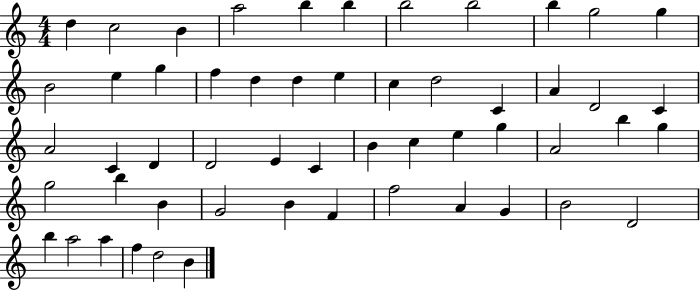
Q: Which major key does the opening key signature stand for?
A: C major